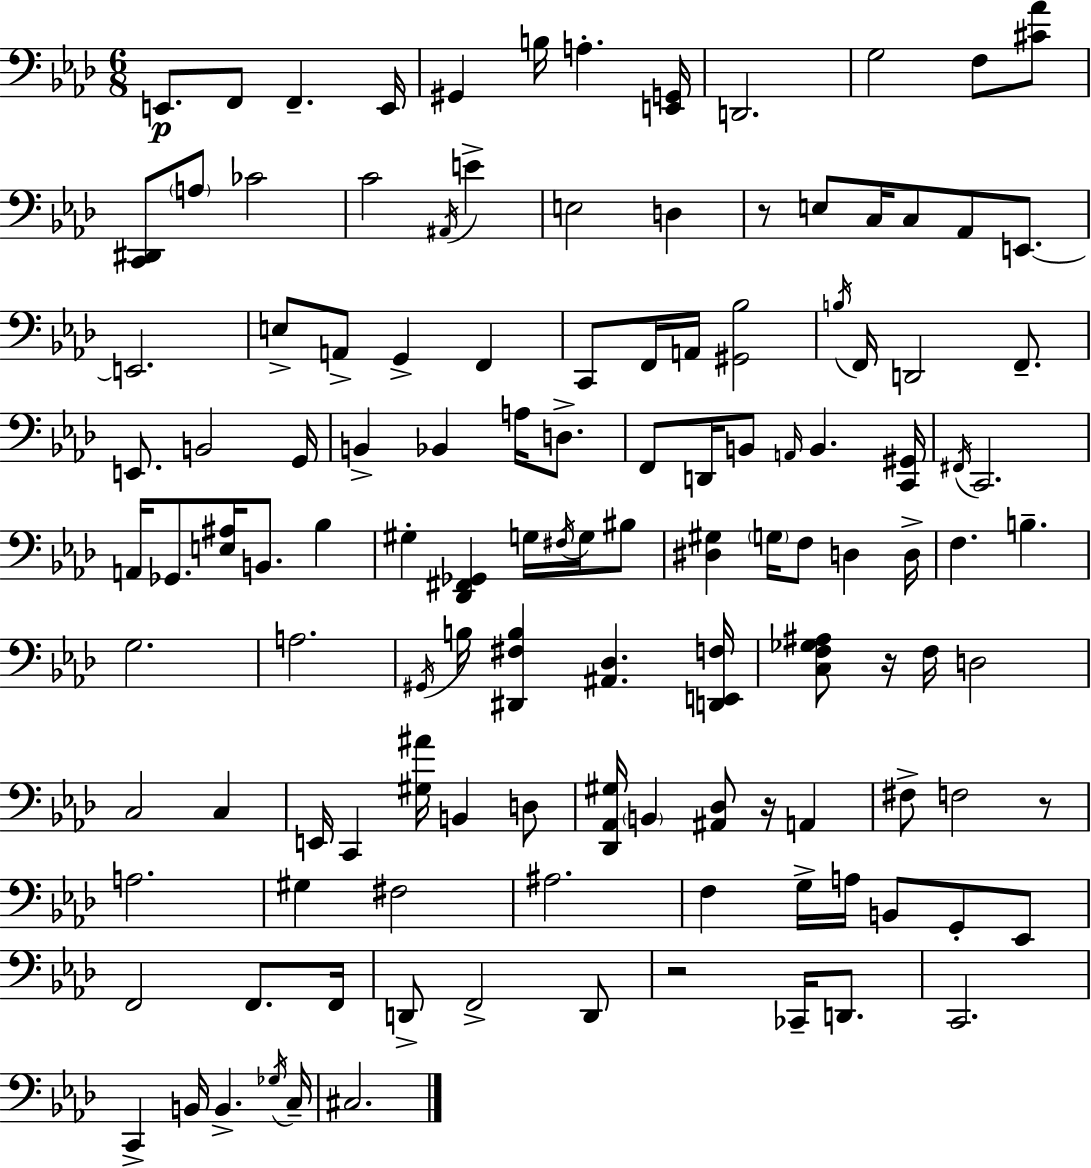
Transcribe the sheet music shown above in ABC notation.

X:1
T:
M:6/8
L:1/8
K:Fm clef=bass
!p!=E,,3/2 F,, !tenuto!F,,3 =E,,/2 | ^G,,2 =B,/2 .=A,3 [=E,,=G,,]/2 | =D,,6 | G,4 F, [^CA] |
[C,,^D,,] =A, _C4 | C4 {/^A,,/2} !accent!=E2 | =E,4 =D,2 | z =E, C,/2 C, A,, =E,,3/2- |
=E,,6 | !accent!=E, !accent!=A,, !accent!G,,2 F,,2 | C,, F,,/2 =A,,/2 [^G,,B,]4 | {/=B,/2} F,,/2 =D,,4 !tenuto!F,,3/2 |
=E,,3/2 =B,,4 G,,/2 | !accent!=B,,2 _B,,2 =A,/2 !accent!=D,3/2 | F,, =D,,/2 =B,, {=A,,/2} =B,,3 [C,,^G,,]/2 | {/^F,,/2} C,,6 |
=A,,/2 _G,,3/2 [=E,^A,]/2 =B,,3/2 _B,2 | .^G,2 [D,,^F,,_G,,]2 =G,/2 {/^F,/2} =G,/2 ^B, | [^D,^G,]2 =G,/2 F, =D,2 !accent!=D,/2 | F,3 !tenuto!=B,3 |
G,6 | =A,6 | {/^G,,/2} =B,/2 [^D,,^F,=B,]2 [^A,,_D,]3 [=D,,=E,,=F,]/2 | [C,F,_G,^A,] z/2 F,/2 =D,4 |
C,4 C,2 | =E,,/2 C,,2 [^G,^A]/2 =B,,2 =D, | [D,,A,,^G,]/2 =B,,2 [^A,,D,] z/2 =A,,2 | !accent!^F, =F,4 z |
=A,6 | ^G,2 ^F,4 | ^A,6 | F,2 !accent!G,/2 =A,/2 =B,, .G,, E,, |
F,,4 F,,3/2 F,,/2 | !accent!=D,, !accent!F,,4 =D,, | z4 !tenuto!_C,,/2 =D,,3/2 | C,,6 |
!accent!C,,2 =B,,/2 !accent!=B,,3 {/_G,/2} !tenuto!C,/2 | ^C,6 |]